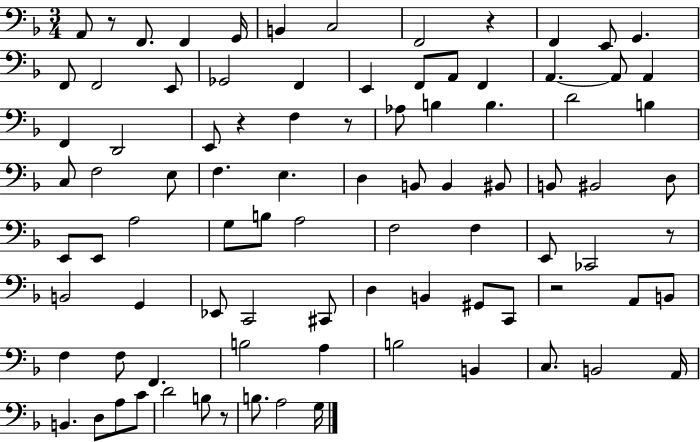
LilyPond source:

{
  \clef bass
  \numericTimeSignature
  \time 3/4
  \key f \major
  a,8 r8 f,8. f,4 g,16 | b,4 c2 | f,2 r4 | f,4 e,8 g,4. | \break f,8 f,2 e,8 | ges,2 f,4 | e,4 f,8 a,8 f,4 | a,4.~ a,8 a,4 | \break f,4 d,2 | e,8 r4 f4 r8 | aes8 b4 b4. | d'2 b4 | \break c8 f2 e8 | f4. e4. | d4 b,8 b,4 bis,8 | b,8 bis,2 d8 | \break e,8 e,8 a2 | g8 b8 a2 | f2 f4 | e,8 ces,2 r8 | \break b,2 g,4 | ees,8 c,2 cis,8 | d4 b,4 gis,8 c,8 | r2 a,8 b,8 | \break f4 f8 f,4. | b2 a4 | b2 b,4 | c8. b,2 a,16 | \break b,4. d8 a8 c'8 | d'2 b8 r8 | b8. a2 g16 | \bar "|."
}